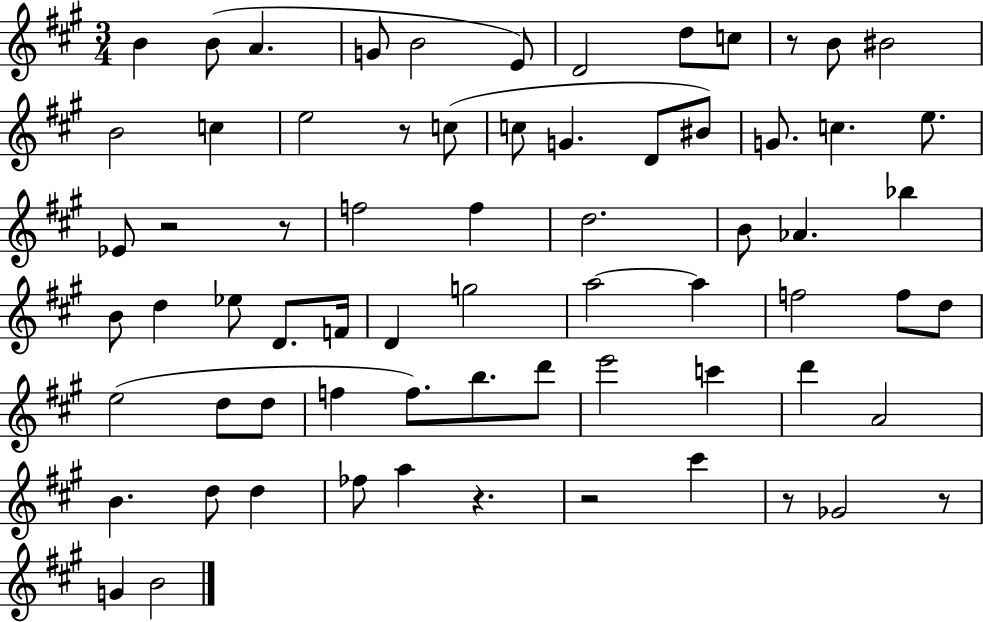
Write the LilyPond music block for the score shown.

{
  \clef treble
  \numericTimeSignature
  \time 3/4
  \key a \major
  b'4 b'8( a'4. | g'8 b'2 e'8) | d'2 d''8 c''8 | r8 b'8 bis'2 | \break b'2 c''4 | e''2 r8 c''8( | c''8 g'4. d'8 bis'8) | g'8. c''4. e''8. | \break ees'8 r2 r8 | f''2 f''4 | d''2. | b'8 aes'4. bes''4 | \break b'8 d''4 ees''8 d'8. f'16 | d'4 g''2 | a''2~ a''4 | f''2 f''8 d''8 | \break e''2( d''8 d''8 | f''4 f''8.) b''8. d'''8 | e'''2 c'''4 | d'''4 a'2 | \break b'4. d''8 d''4 | fes''8 a''4 r4. | r2 cis'''4 | r8 ges'2 r8 | \break g'4 b'2 | \bar "|."
}